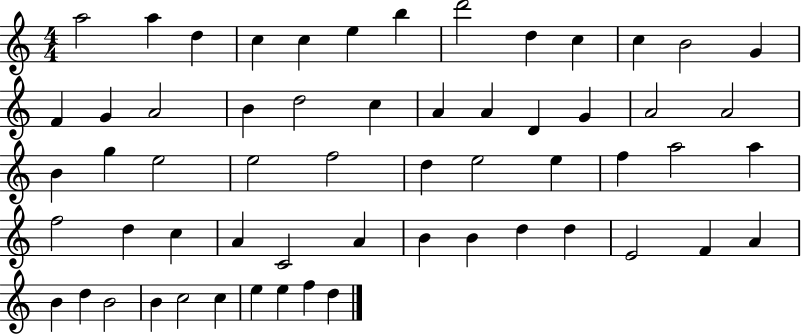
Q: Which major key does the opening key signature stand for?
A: C major